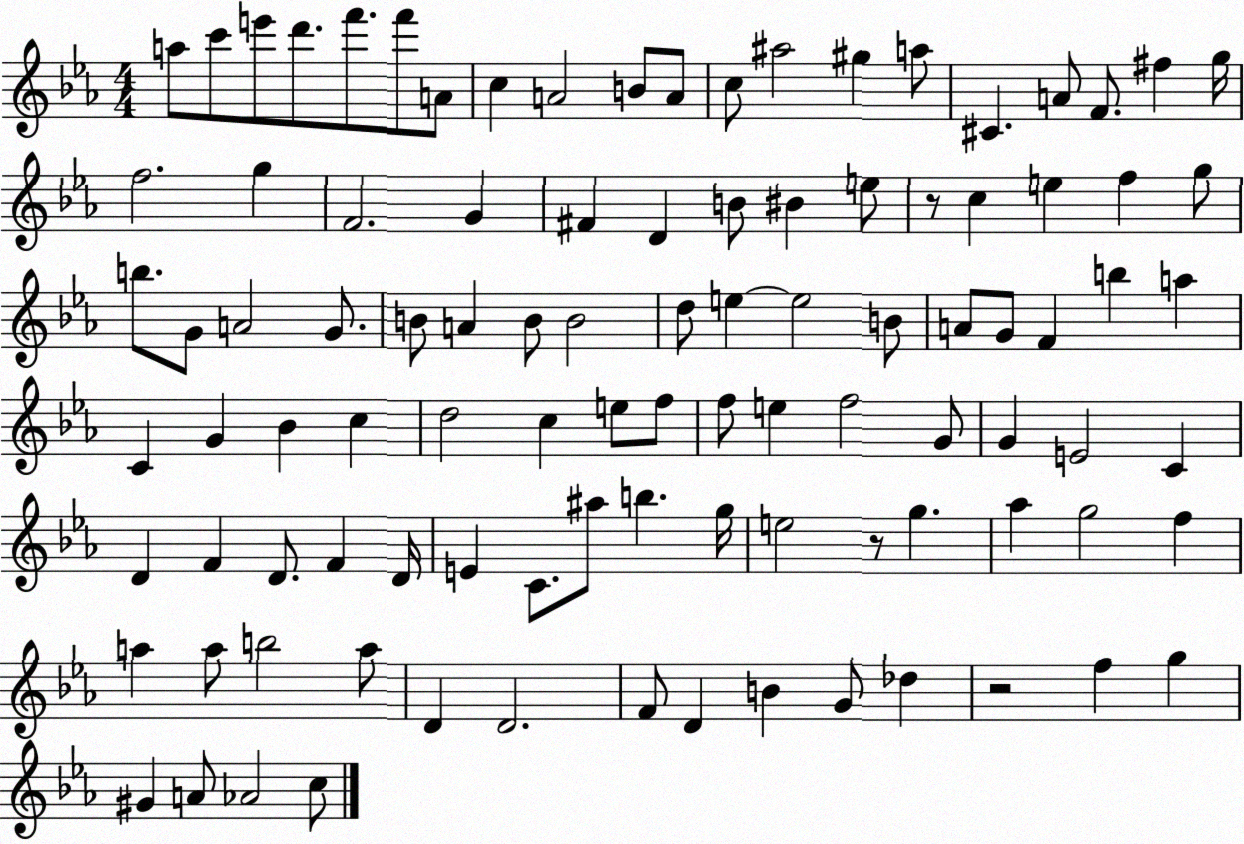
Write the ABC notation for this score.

X:1
T:
M:4/4
L:1/8
K:Eb
=a c' =e' d'3/2 f'3/2 f' =A | c2 =A4 =B =A | c ^a4 ^g2 =a | ^C3 =A F3/2 ^f2 g/2 |
f6 g2 | F6 G2 | ^F2 D2 =B ^B2 =e | z c2 =e2 f2 g |
=b3/2 G =A4 G3/2 | =B =A2 =B =B4 | d =e2- =e4 =B | =A G F2 =b2 =a2 |
C2 G2 B2 c2 | d4 c2 =e f | f =e2 f4 G | G2 =E4 C2 |
D2 F2 D3/2 F2 D/2 | =E2 C3/2 ^a =b3 g/2 | =e4 z g3 | a2 g4 f2 |
=a2 =a =b4 =a | D2 D6 | F D2 =B2 G _d2 | z4 f2 g2 |
^G2 =A _A4 c |]